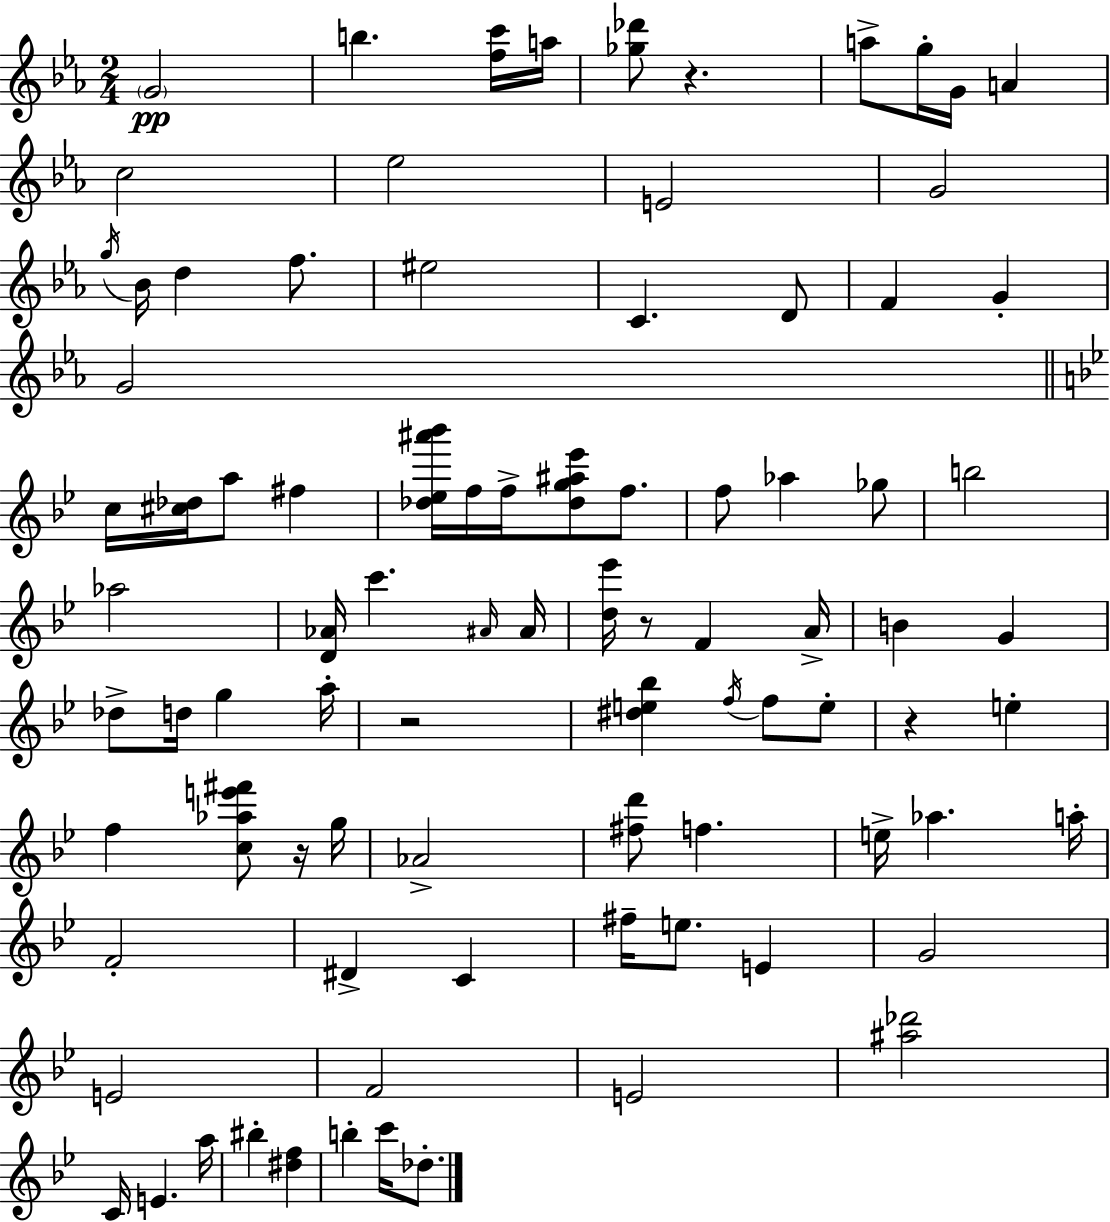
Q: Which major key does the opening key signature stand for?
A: Eb major